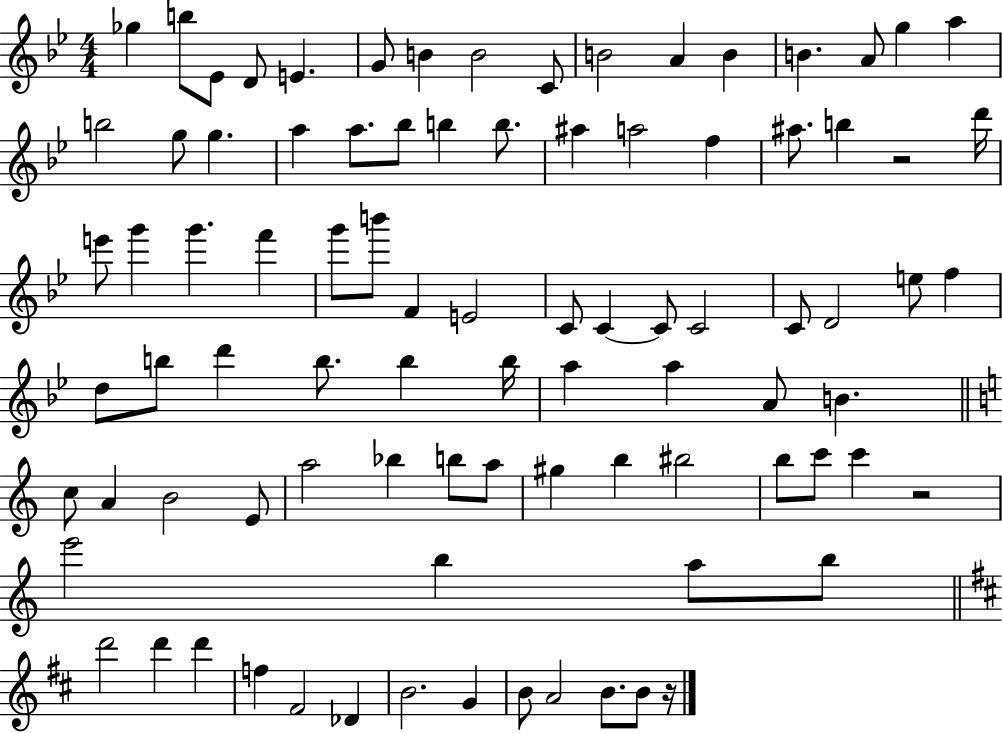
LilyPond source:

{
  \clef treble
  \numericTimeSignature
  \time 4/4
  \key bes \major
  ges''4 b''8 ees'8 d'8 e'4. | g'8 b'4 b'2 c'8 | b'2 a'4 b'4 | b'4. a'8 g''4 a''4 | \break b''2 g''8 g''4. | a''4 a''8. bes''8 b''4 b''8. | ais''4 a''2 f''4 | ais''8. b''4 r2 d'''16 | \break e'''8 g'''4 g'''4. f'''4 | g'''8 b'''8 f'4 e'2 | c'8 c'4~ c'8 c'2 | c'8 d'2 e''8 f''4 | \break d''8 b''8 d'''4 b''8. b''4 b''16 | a''4 a''4 a'8 b'4. | \bar "||" \break \key c \major c''8 a'4 b'2 e'8 | a''2 bes''4 b''8 a''8 | gis''4 b''4 bis''2 | b''8 c'''8 c'''4 r2 | \break e'''2 b''4 a''8 b''8 | \bar "||" \break \key d \major d'''2 d'''4 d'''4 | f''4 fis'2 des'4 | b'2. g'4 | b'8 a'2 b'8. b'8 r16 | \break \bar "|."
}